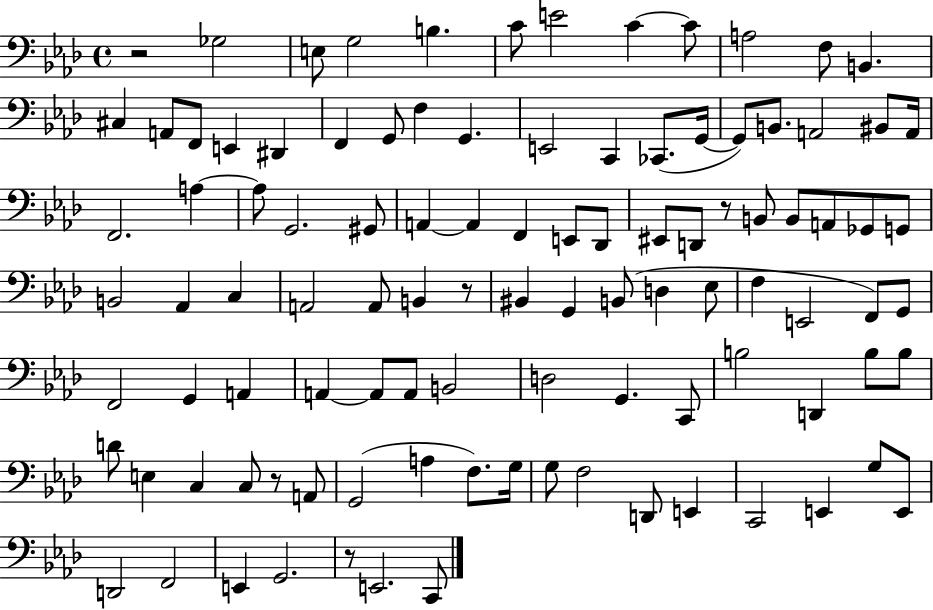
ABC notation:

X:1
T:
M:C
L:1/8
K:Ab clef=bass
z4 _G,4 | =E, G,4 =B,3 | C =E4 C2- C | =A,4 F, =B,,3 |
^C,2 =A,, F,, =E,,2 ^D,,2 | F,,2 G,, F,2 G,,3 | =E,,4 C,,2 (_C,,3/2 G,,/2- | G,,) =B,,3/2 =A,,4 ^B,, =A,,/2 |
F,,6 =A,2- | =A, G,,6 ^G,, | =A,,2- =A,,2 F,,2 =E,, D,, | ^E,, =D,, z =B,, =B,, =A,, _G,, =G,, |
=B,,4 A,,2 C,2 | =A,,4 =A,, =B,,2 z | ^B,,2 G,,2 (=B,, =D,2 E, | F,2 =E,,4 F,,) G,, |
F,,4 G,,2 =A,,2 | =A,,2- =A,, =A,, =B,,4 | =D,4 G,,3 C,, | =B,4 =D,,2 =B, =B, |
=D =E,2 C,2 C, z =A,, | (G,,4 =A,2 F,3/2) G,/2 | G, F,4 =D,, =E,,2 | C,,4 =E,,2 G, =E,, |
=D,,4 F,,4 | =E,,2 G,,6 | z =E,,6 C,, |]